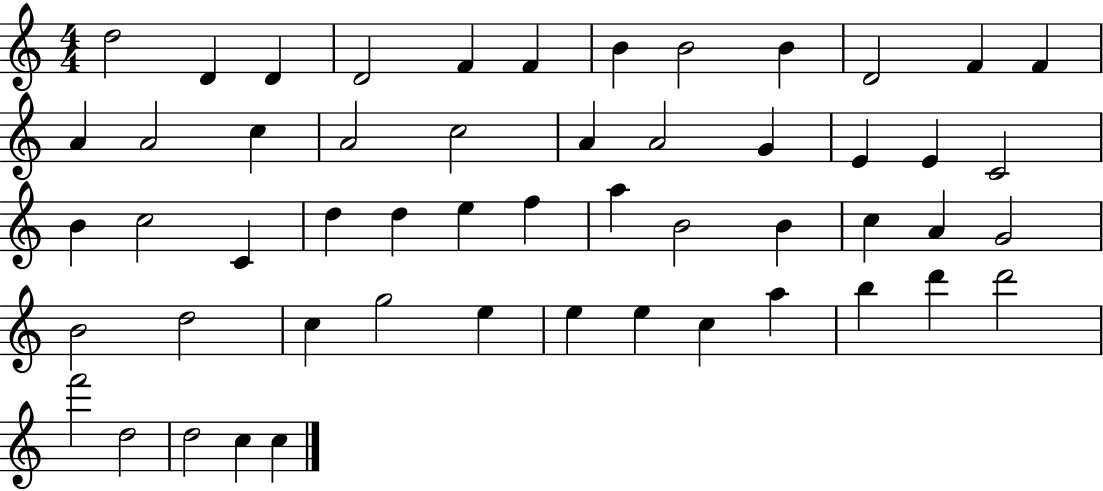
D5/h D4/q D4/q D4/h F4/q F4/q B4/q B4/h B4/q D4/h F4/q F4/q A4/q A4/h C5/q A4/h C5/h A4/q A4/h G4/q E4/q E4/q C4/h B4/q C5/h C4/q D5/q D5/q E5/q F5/q A5/q B4/h B4/q C5/q A4/q G4/h B4/h D5/h C5/q G5/h E5/q E5/q E5/q C5/q A5/q B5/q D6/q D6/h F6/h D5/h D5/h C5/q C5/q